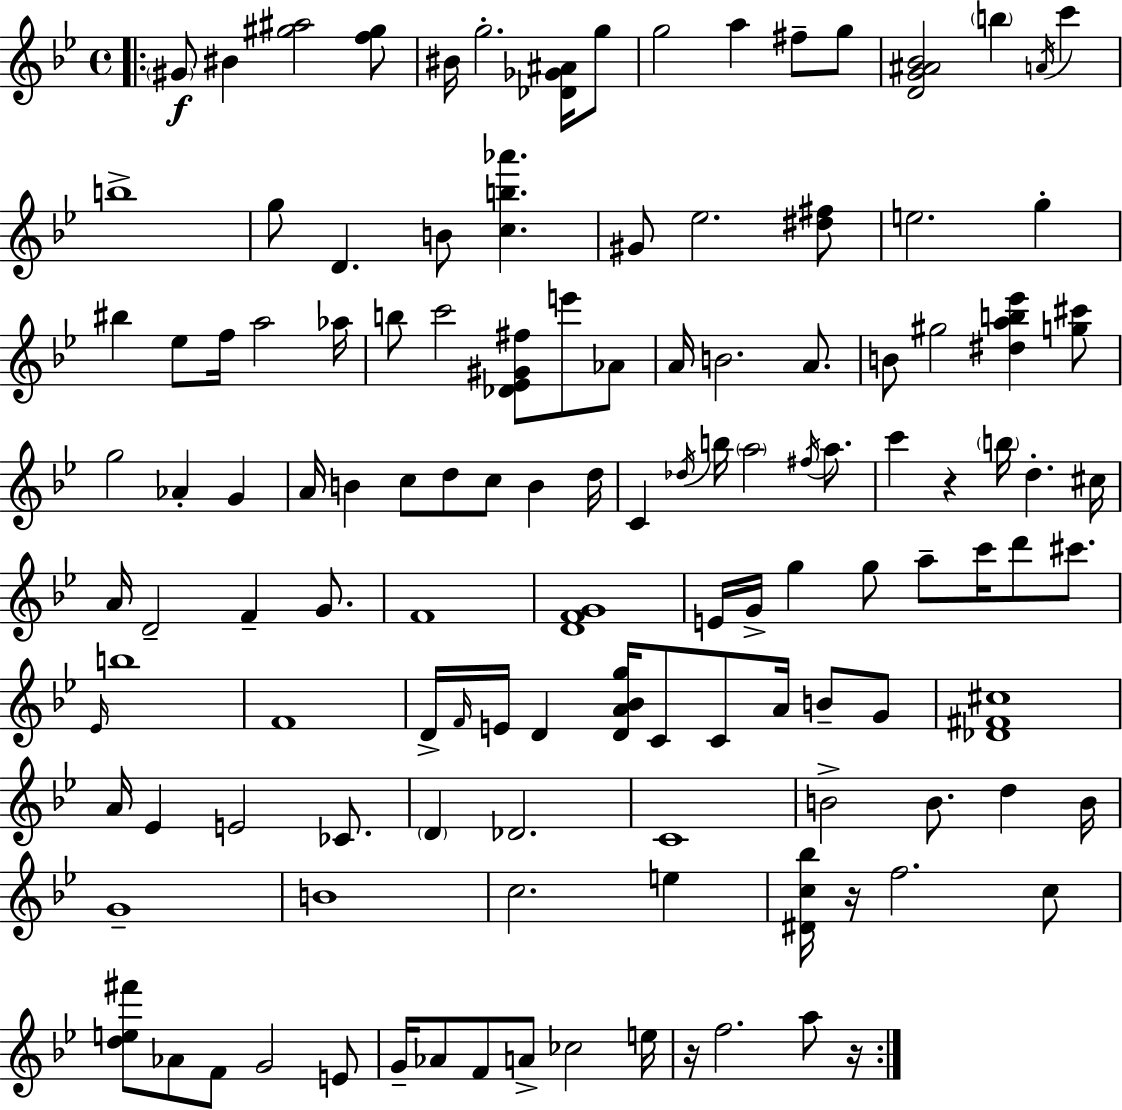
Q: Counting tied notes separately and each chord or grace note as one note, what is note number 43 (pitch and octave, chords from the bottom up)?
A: [G5,C#6]